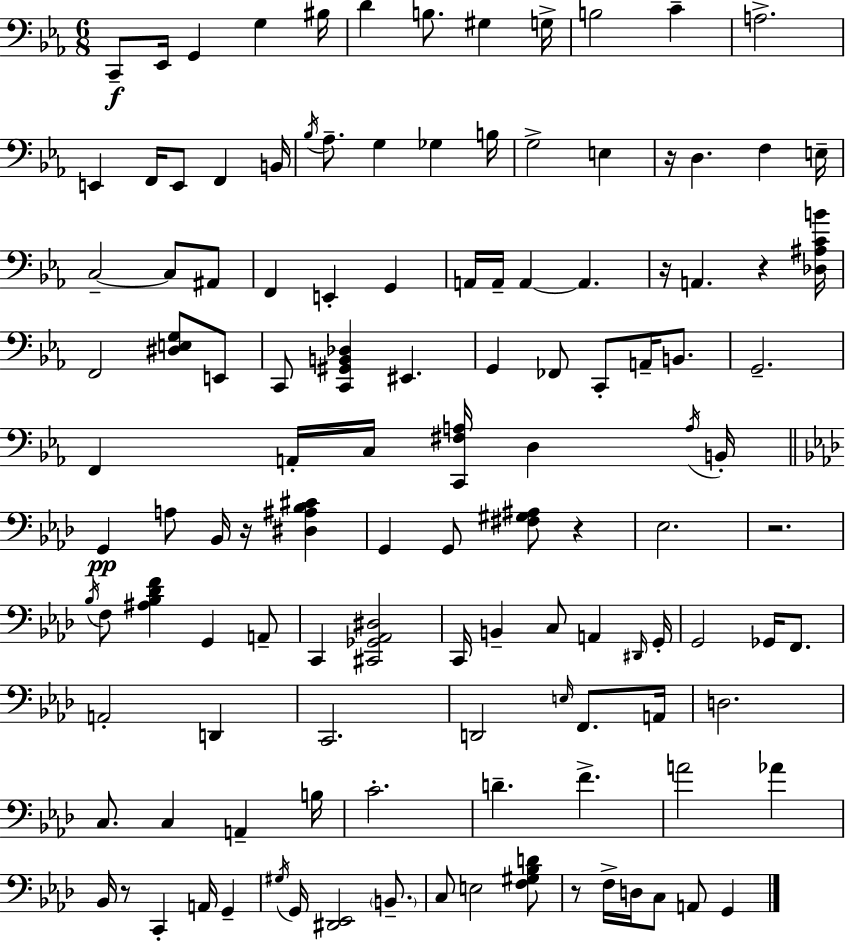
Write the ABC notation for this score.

X:1
T:
M:6/8
L:1/8
K:Cm clef=bass
!f!!tenuto!C,, E,,/2 G,,2 G,2 ^B,/2 | D2 =B,3/2 ^G,2 !accent!=G,/2 | =B,4 !tenuto!C2 | !accent!=A,6 |
=E,,2 F,,/2 =E,, F,,2 =B,,/2 | {/B,/2} !tenuto!A,3/2 G,2 _G,2 =B,/2 | !accent!G,4 =E,2 | z/2 D,3 F,2 !tenuto!=E,/2 |
!tenuto!C,4- C, ^A,, | F,,2 .=E,,2 G,,2 | =A,,/2 !tenuto!=A,,/2 =A,,2- =A,,3 | z/2 =A,,3 z2 [_D,^A,C=B]/2 |
F,,4 [^D,=E,G,] =E,, | C,, [C,,^G,,=B,,_D,]2 ^E,,3 | G,,2 _F,, .C,, !tenuto!=A,,/2 =B,,3/2 | !tenuto!G,,6 |
F,,2 .=A,,/2 C,/2 [C,,^F,=A,]/2 D,2 {/=A,/2} .=B,,/2 ||
K:Ab clef=bass
!pp!G,,2 =A, B,,/2 z/2 [^D,^A,B,^C]2 | G,,2 G,, [^F,^G,^A,] z2 | E,6 | z6 |
{/B,/2} F, [^A,B,DF]2 G,,2 !tenuto!=A,, | C,,2 [^C,,_G,,A,,^D,]4 | C,,/2 !tenuto!=B,,2 C, =A,,2 {^D,,/2} .G,,/2 | G,,4 _G,,/2 F,,3/2 |
.=A,,4 =D,,2 | C,,6 | =D,,4 {=E,/2} F,,3/2 =A,,/2 | =D,6 |
C,3/2 C,2 !tenuto!=A,,2 =B,/2 | .C6 | !tenuto!=D3 !accent!F3 | =A4 _A2 |
B,,/2 z .C,,2 =A,,/2 !tenuto!G,,2 | {/^G,/2} =G,,/2 [^D,,E,,]4 !tenuto!=B,,3/2 | C, =E,4 [F,^G,B,=D] | z !accent!F,/2 =D,/2 C, =A,, G,,2 |]